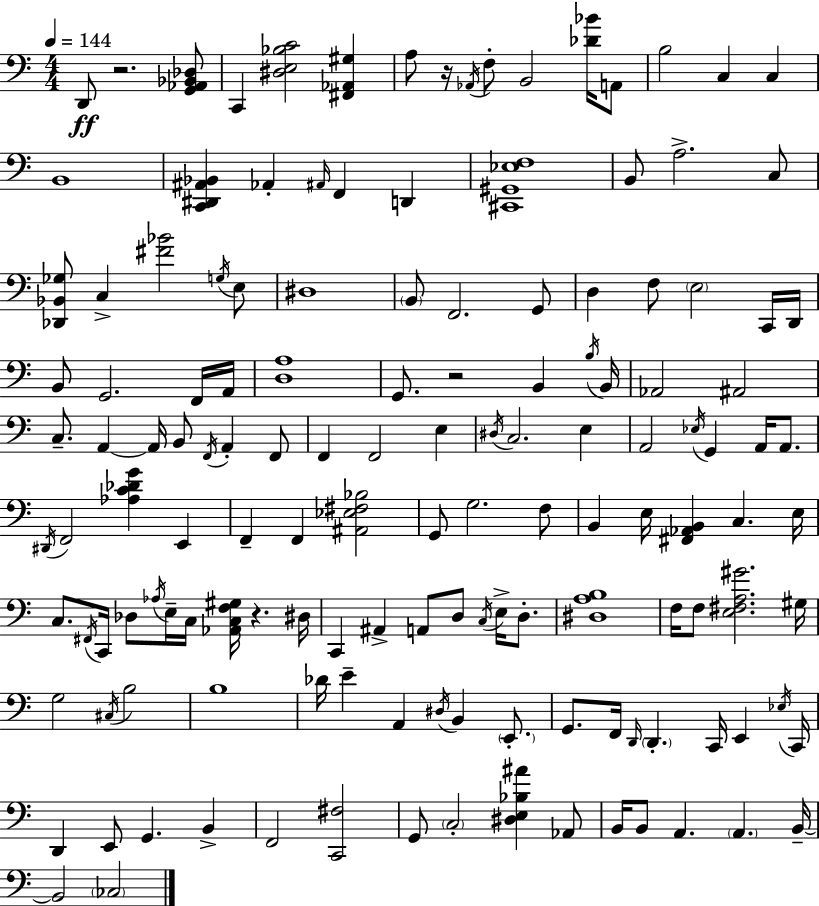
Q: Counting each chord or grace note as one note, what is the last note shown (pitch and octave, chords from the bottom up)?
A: Cb3